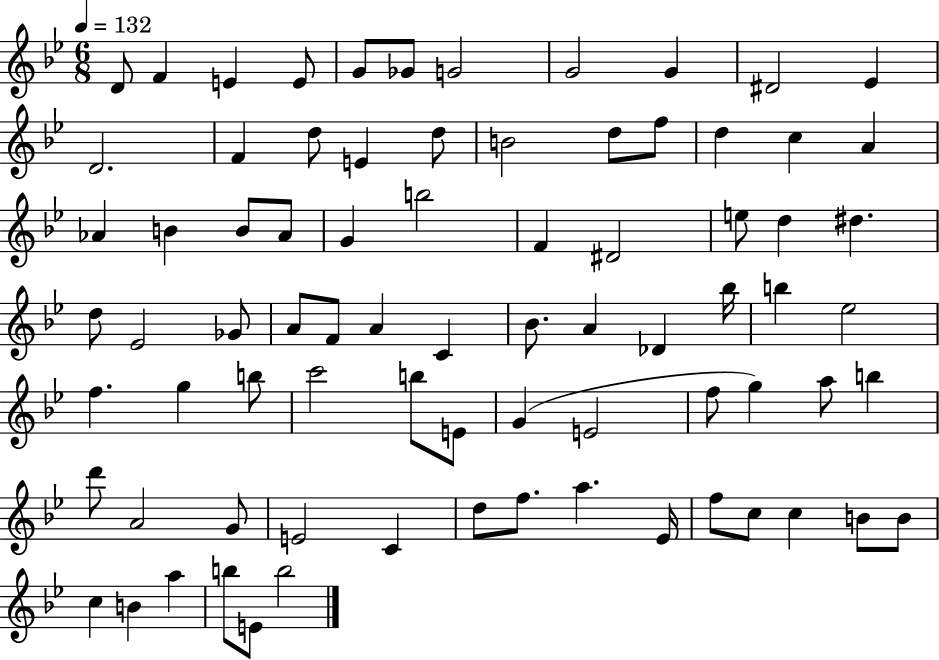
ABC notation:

X:1
T:
M:6/8
L:1/8
Q:1/4=132
K:Bb
D F2 =E2 =E | G _G =G4 | G4 G2 | ^D4 E2 |
D6 | F2 d =E2 d | =B4 d f | d2 c2 A2 |
_A2 =B2 =B _A | G2 =b4 | F2 ^D4 | =e d2 ^d3 |
d E4 _G | A F A2 C2 | B3/2 A2 _D2 b/2 | =b2 e4 |
f3 g2 =b | c'4 =b =E | (G2 =E4 | f g2) a =b2 |
d' A4 G | =E4 C2 | d f3/2 a3 E/2 | f c c2 =B =B |
c2 =B2 a2 | =b =E =b4 |]